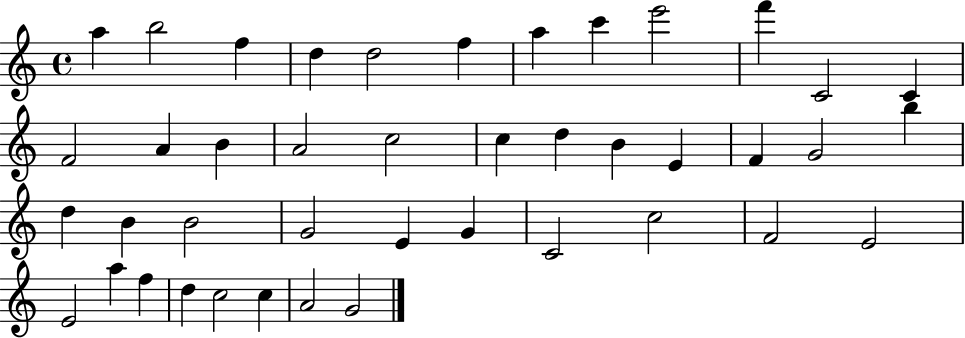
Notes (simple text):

A5/q B5/h F5/q D5/q D5/h F5/q A5/q C6/q E6/h F6/q C4/h C4/q F4/h A4/q B4/q A4/h C5/h C5/q D5/q B4/q E4/q F4/q G4/h B5/q D5/q B4/q B4/h G4/h E4/q G4/q C4/h C5/h F4/h E4/h E4/h A5/q F5/q D5/q C5/h C5/q A4/h G4/h